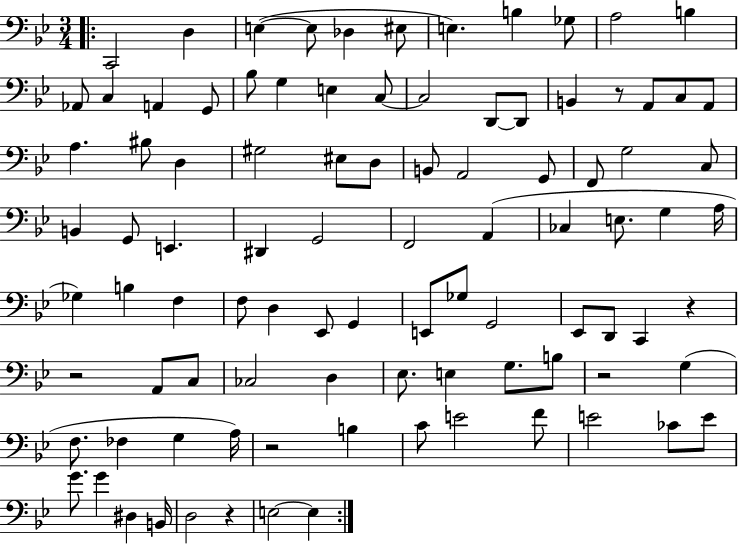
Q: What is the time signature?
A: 3/4